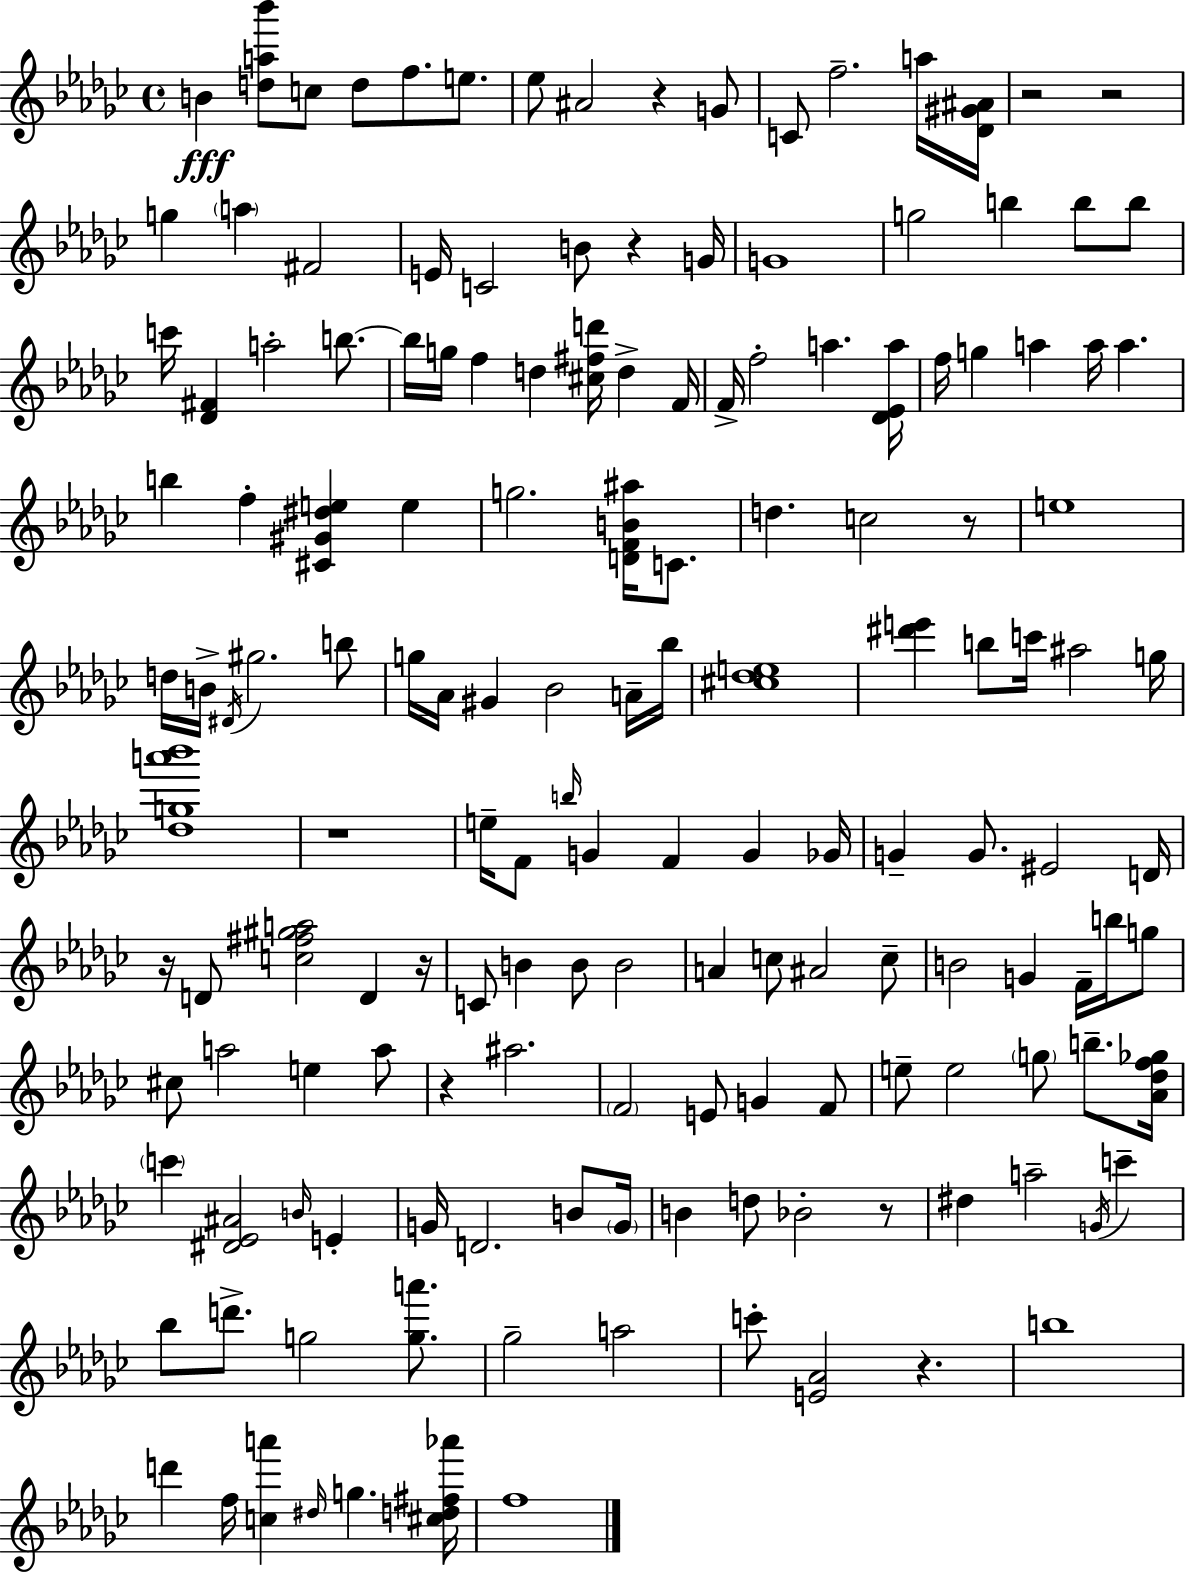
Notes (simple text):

B4/q [D5,A5,Bb6]/e C5/e D5/e F5/e. E5/e. Eb5/e A#4/h R/q G4/e C4/e F5/h. A5/s [Db4,G#4,A#4]/s R/h R/h G5/q A5/q F#4/h E4/s C4/h B4/e R/q G4/s G4/w G5/h B5/q B5/e B5/e C6/s [Db4,F#4]/q A5/h B5/e. B5/s G5/s F5/q D5/q [C#5,F#5,D6]/s D5/q F4/s F4/s F5/h A5/q. [Db4,Eb4,A5]/s F5/s G5/q A5/q A5/s A5/q. B5/q F5/q [C#4,G#4,D#5,E5]/q E5/q G5/h. [D4,F4,B4,A#5]/s C4/e. D5/q. C5/h R/e E5/w D5/s B4/s {D#4/s} G#5/h. B5/e G5/s Ab4/s G#4/q Bb4/h A4/s Bb5/s [C#5,Db5,E5]/w [D#6,E6]/q B5/e C6/s A#5/h G5/s [Db5,G5,A6,Bb6]/w R/w E5/s F4/e {B5/s} G4/q F4/q G4/q Gb4/s G4/q G4/e. E#4/h D4/s R/s D4/e [C5,F#5,G#5,A5]/h D4/q R/s C4/e B4/q B4/e B4/h A4/q C5/e A#4/h C5/e B4/h G4/q F4/s B5/s G5/e C#5/e A5/h E5/q A5/e R/q A#5/h. F4/h E4/e G4/q F4/e E5/e E5/h G5/e B5/e. [Ab4,Db5,F5,Gb5]/s C6/q [D#4,Eb4,A#4]/h {B4/s} E4/q G4/s D4/h. B4/e G4/s B4/q D5/e Bb4/h R/e D#5/q A5/h {G4/s} C6/q Bb5/e D6/e. G5/h [G5,A6]/e. Gb5/h A5/h C6/e [E4,Ab4]/h R/q. B5/w D6/q F5/s [C5,A6]/q {D#5/s} G5/q. [C#5,D5,F#5,Ab6]/s F5/w